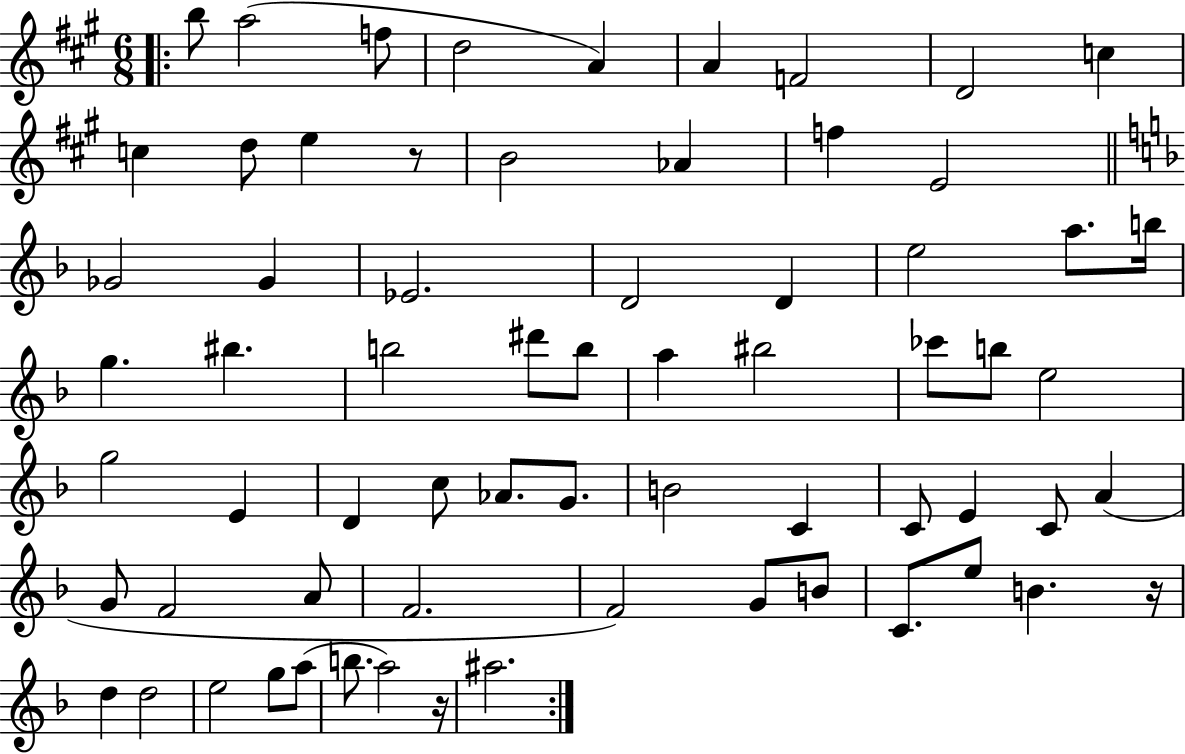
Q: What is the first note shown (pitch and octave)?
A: B5